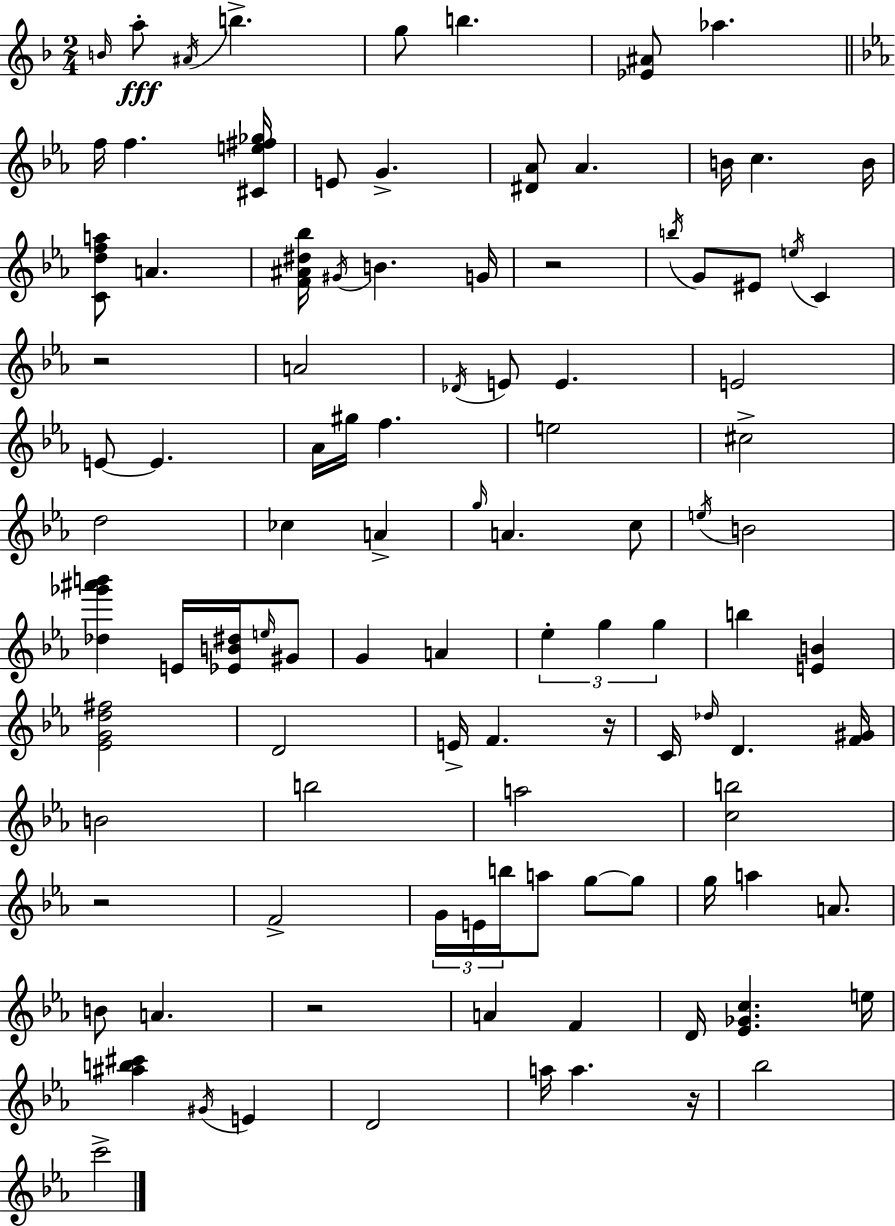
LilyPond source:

{
  \clef treble
  \numericTimeSignature
  \time 2/4
  \key f \major
  \grace { b'16 }\fff a''8-. \acciaccatura { ais'16 } b''4.-> | g''8 b''4. | <ees' ais'>8 aes''4. | \bar "||" \break \key c \minor f''16 f''4. <cis' e'' fis'' ges''>16 | e'8 g'4.-> | <dis' aes'>8 aes'4. | b'16 c''4. b'16 | \break <c' d'' f'' a''>8 a'4. | <f' ais' dis'' bes''>16 \acciaccatura { gis'16 } b'4. g'16 | r2 | \acciaccatura { b''16 } g'8 eis'8 \acciaccatura { e''16 } c'4 | \break r2 | a'2 | \acciaccatura { des'16 } e'8 e'4. | e'2 | \break e'8~ e'4. | aes'16 gis''16 f''4. | e''2 | cis''2-> | \break d''2 | ces''4 a'4-> | \grace { g''16 } a'4. c''8 | \acciaccatura { e''16 } b'2 | \break <des'' ges''' ais''' b'''>4 e'16 <ees' b' dis''>16 \grace { e''16 } gis'8 | g'4 a'4 | \tuplet 3/2 { ees''4-. g''4 g''4 } | b''4 <e' b'>4 | \break <ees' g' d'' fis''>2 | d'2 | e'16-> f'4. r16 | c'16 \grace { des''16 } d'4. <f' gis'>16 | \break b'2 | b''2 | a''2 | <c'' b''>2 | \break r2 | f'2-> | \tuplet 3/2 { g'16 e'16 b''16 } a''8 g''8~ g''8 | g''16 a''4 a'8. | \break b'8 a'4. | r2 | a'4 f'4 | d'16 <ees' ges' c''>4. e''16 | \break <ais'' b'' cis'''>4 \acciaccatura { gis'16 } e'4 | d'2 | a''16 a''4. r16 | bes''2 | \break c'''2-> | \bar "|."
}